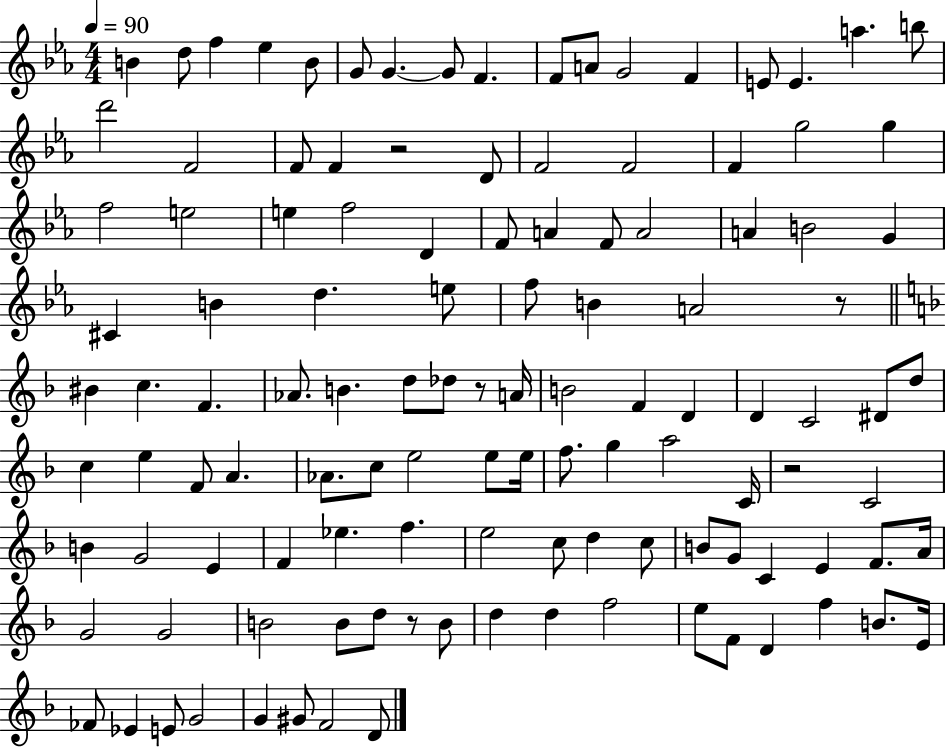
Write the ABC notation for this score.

X:1
T:
M:4/4
L:1/8
Q:1/4=90
K:Eb
=B2 d f2 e2 =B | G G3- G F3 | F =A G4 F2 | =E =E3 =a3 =b |
d'4 F4 | F F2 z4 D | F4 F4 | F2 g4 g2 |
f4 =e4 | =e2 f4 D2 | F =A2 F =A4 | =A2 =B4 G2 |
^C2 =B2 d3 =e | f =B2 =A4 z ||
K:F
^B2 c3 F3 | _A3/2 =B3 d _d z =A/2 | =B4 F2 D2 | D2 C4 ^D =d |
c2 e2 F A3 | _A3/2 c e4 e e/2 | f3/2 g2 a4 C/2 | z4 C4 |
=B2 G4 E2 | F2 _e3 f3 | e4 c d2 c | =B G C2 E2 F3/2 A/2 |
G4 G4 | =B4 =B d z =B | d2 d2 f4 | e F D2 f2 =B3/2 E/2 |
_F _E2 =E G4 | G2 ^G F4 D |]